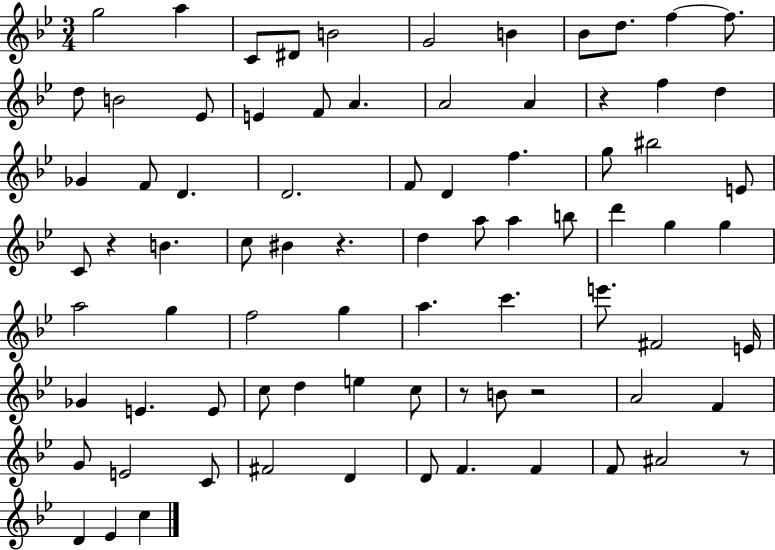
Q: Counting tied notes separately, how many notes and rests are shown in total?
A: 80